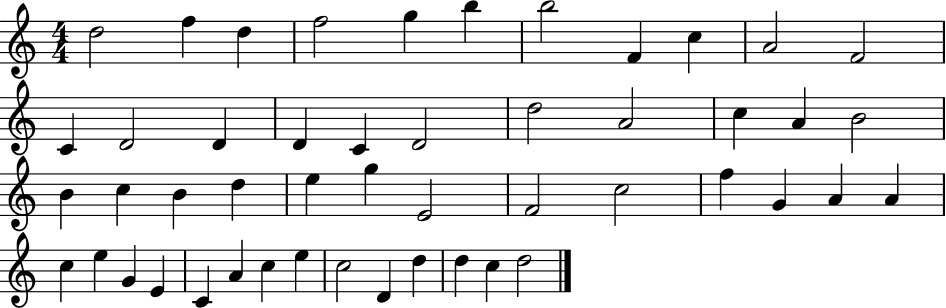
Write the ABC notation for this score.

X:1
T:
M:4/4
L:1/8
K:C
d4 f2 d2 | f4 g2 b2 | b4 F2 c2 | A4 F4 |
C2 D4 D2 | D2 C2 D4 | d4 A4 | c2 A2 B4 |
B2 c2 B2 d2 | e2 g2 E4 | F4 c4 | f2 G2 A2 A2 |
c2 e2 G2 E2 | C2 A2 c2 e2 | c4 D2 d2 | d2 c2 d4 |]